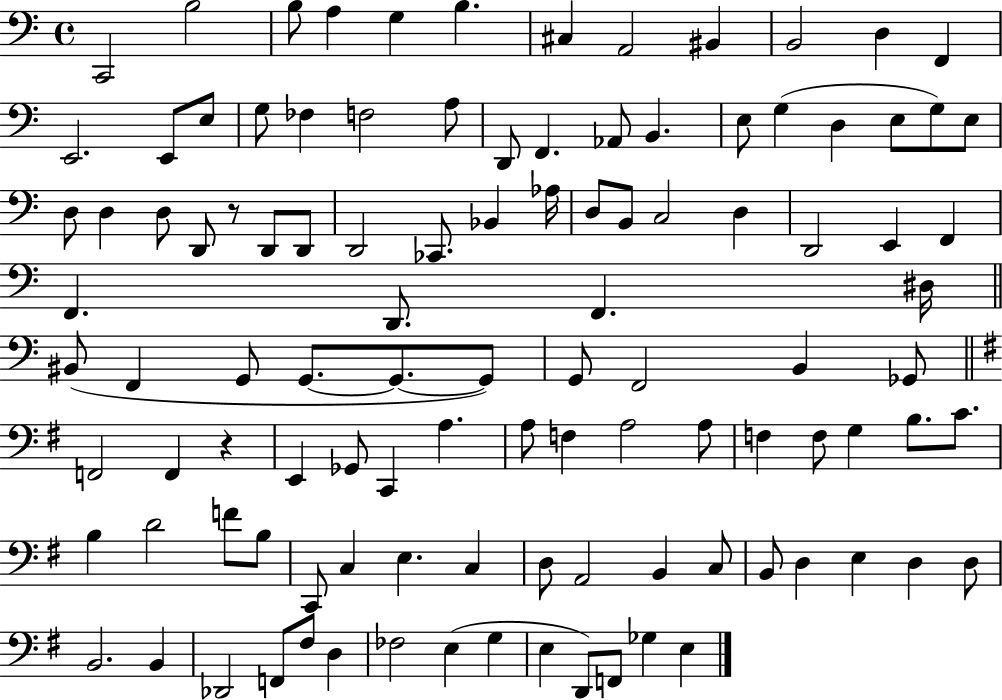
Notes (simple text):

C2/h B3/h B3/e A3/q G3/q B3/q. C#3/q A2/h B#2/q B2/h D3/q F2/q E2/h. E2/e E3/e G3/e Fb3/q F3/h A3/e D2/e F2/q. Ab2/e B2/q. E3/e G3/q D3/q E3/e G3/e E3/e D3/e D3/q D3/e D2/e R/e D2/e D2/e D2/h Cb2/e. Bb2/q Ab3/s D3/e B2/e C3/h D3/q D2/h E2/q F2/q F2/q. D2/e. F2/q. D#3/s B#2/e F2/q G2/e G2/e. G2/e. G2/e G2/e F2/h B2/q Gb2/e F2/h F2/q R/q E2/q Gb2/e C2/q A3/q. A3/e F3/q A3/h A3/e F3/q F3/e G3/q B3/e. C4/e. B3/q D4/h F4/e B3/e C2/e C3/q E3/q. C3/q D3/e A2/h B2/q C3/e B2/e D3/q E3/q D3/q D3/e B2/h. B2/q Db2/h F2/e F#3/e D3/q Fb3/h E3/q G3/q E3/q D2/e F2/e Gb3/q E3/q